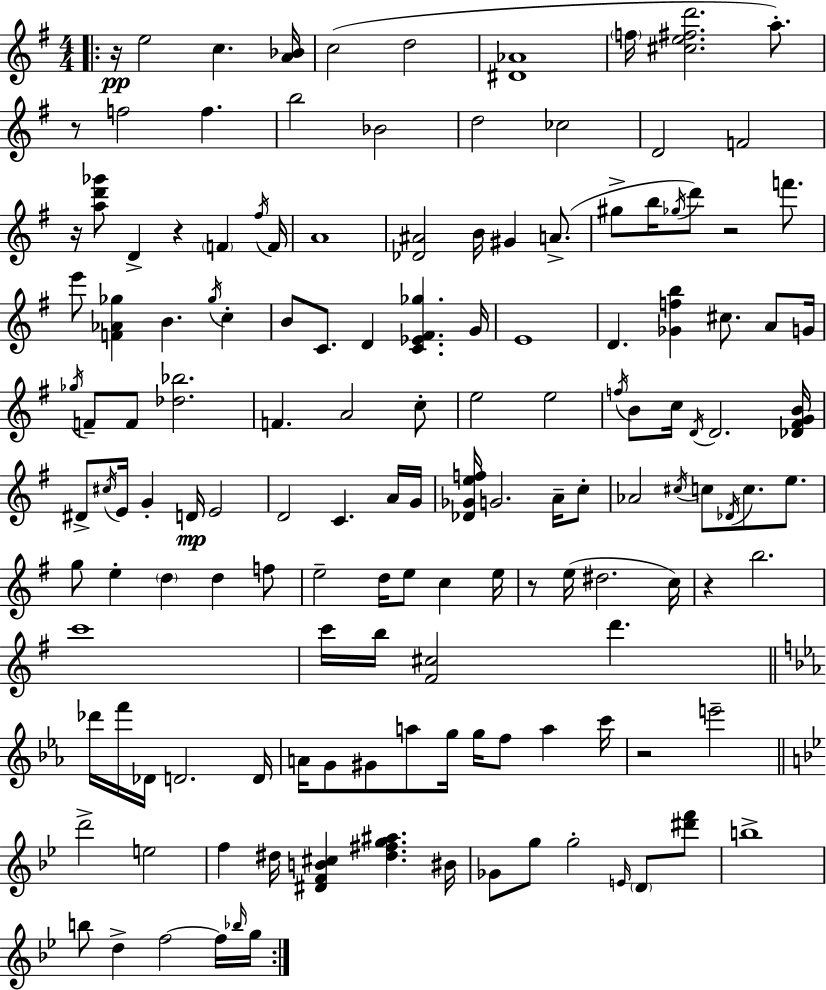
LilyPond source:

{
  \clef treble
  \numericTimeSignature
  \time 4/4
  \key g \major
  \repeat volta 2 { \bar ".|:" r16\pp e''2 c''4. <a' bes'>16 | c''2( d''2 | <dis' aes'>1 | \parenthesize f''16 <cis'' e'' fis'' d'''>2. a''8.-.) | \break r8 f''2 f''4. | b''2 bes'2 | d''2 ces''2 | d'2 f'2 | \break r16 <a'' d''' ges'''>8 d'4-> r4 \parenthesize f'4 \acciaccatura { fis''16 } f'16 | a'1 | <des' ais'>2 b'16 gis'4 a'8.->( | gis''8-> b''16 \acciaccatura { ges''16 } d'''8) r2 f'''8. | \break e'''8 <f' aes' ges''>4 b'4. \acciaccatura { ges''16 } c''4-. | b'8 c'8. d'4 <c' ees' fis' ges''>4. g'16 | e'1 | d'4. <ges' f'' b''>4 cis''8. a'8 g'16 | \break \acciaccatura { ges''16 } f'8-- f'8 <des'' bes''>2. | f'4. a'2 c''8-. | e''2 e''2 | \acciaccatura { f''16 } b'8 c''16 \acciaccatura { d'16 } d'2. <des' fis' g' b'>16 | \break dis'8-> \acciaccatura { cis''16 } e'16 g'4-. d'16\mp e'2 | d'2 c'4. a'16 g'16 | <des' ges' e'' f''>16 g'2. a'16-- c''8-. | aes'2 \acciaccatura { cis''16 } c''8 \acciaccatura { des'16 } c''8. e''8. | \break g''8 e''4-. \parenthesize d''4 d''4 f''8 | e''2-- d''16 e''8 c''4 e''16 | r8 e''16( dis''2. c''16) | r4 b''2. | \break c'''1 | c'''16 b''16 <fis' cis''>2 d'''4. | \bar "||" \break \key c \minor des'''16 f'''16 des'16 d'2. d'16 | a'16 g'8 gis'8 a''8 g''16 g''16 f''8 a''4 c'''16 | r2 e'''2-- | \bar "||" \break \key bes \major d'''2-> e''2 | f''4 dis''16 <dis' f' b' cis''>4 <dis'' fis'' g'' ais''>4. bis'16 | ges'8 g''8 g''2-. \grace { e'16 } \parenthesize d'8 <dis''' f'''>8 | b''1-> | \break b''8 d''4-> f''2~ f''16 \grace { bes''16 } g''16 | }
}